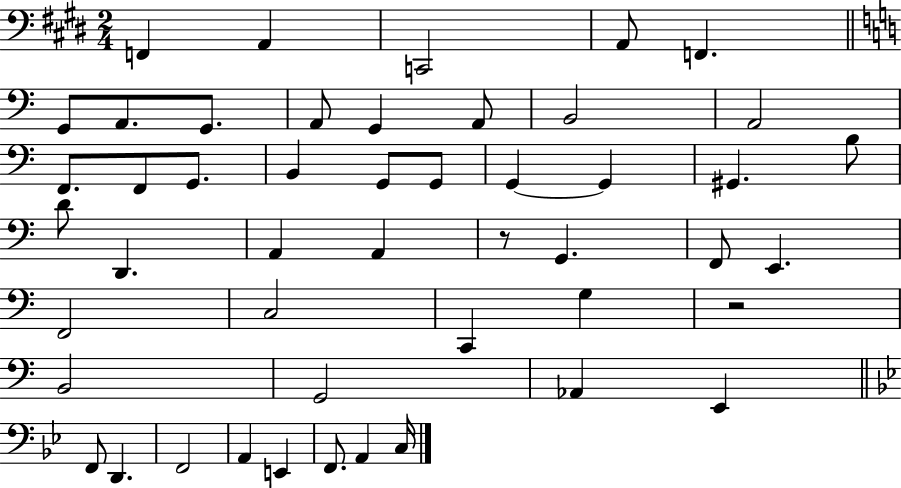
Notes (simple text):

F2/q A2/q C2/h A2/e F2/q. G2/e A2/e. G2/e. A2/e G2/q A2/e B2/h A2/h F2/e. F2/e G2/e. B2/q G2/e G2/e G2/q G2/q G#2/q. B3/e D4/e D2/q. A2/q A2/q R/e G2/q. F2/e E2/q. F2/h C3/h C2/q G3/q R/h B2/h G2/h Ab2/q E2/q F2/e D2/q. F2/h A2/q E2/q F2/e. A2/q C3/s